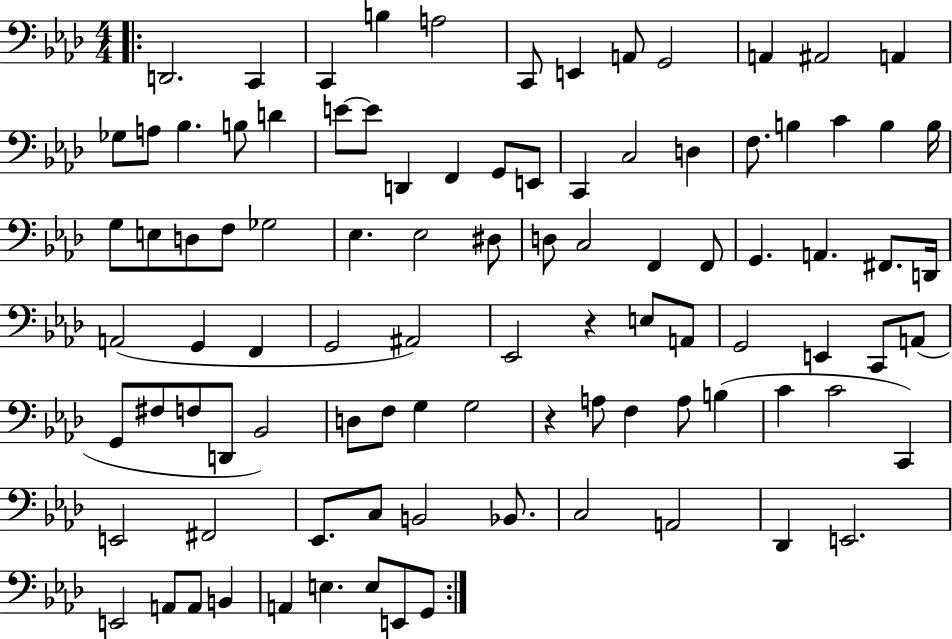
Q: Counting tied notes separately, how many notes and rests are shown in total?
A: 96